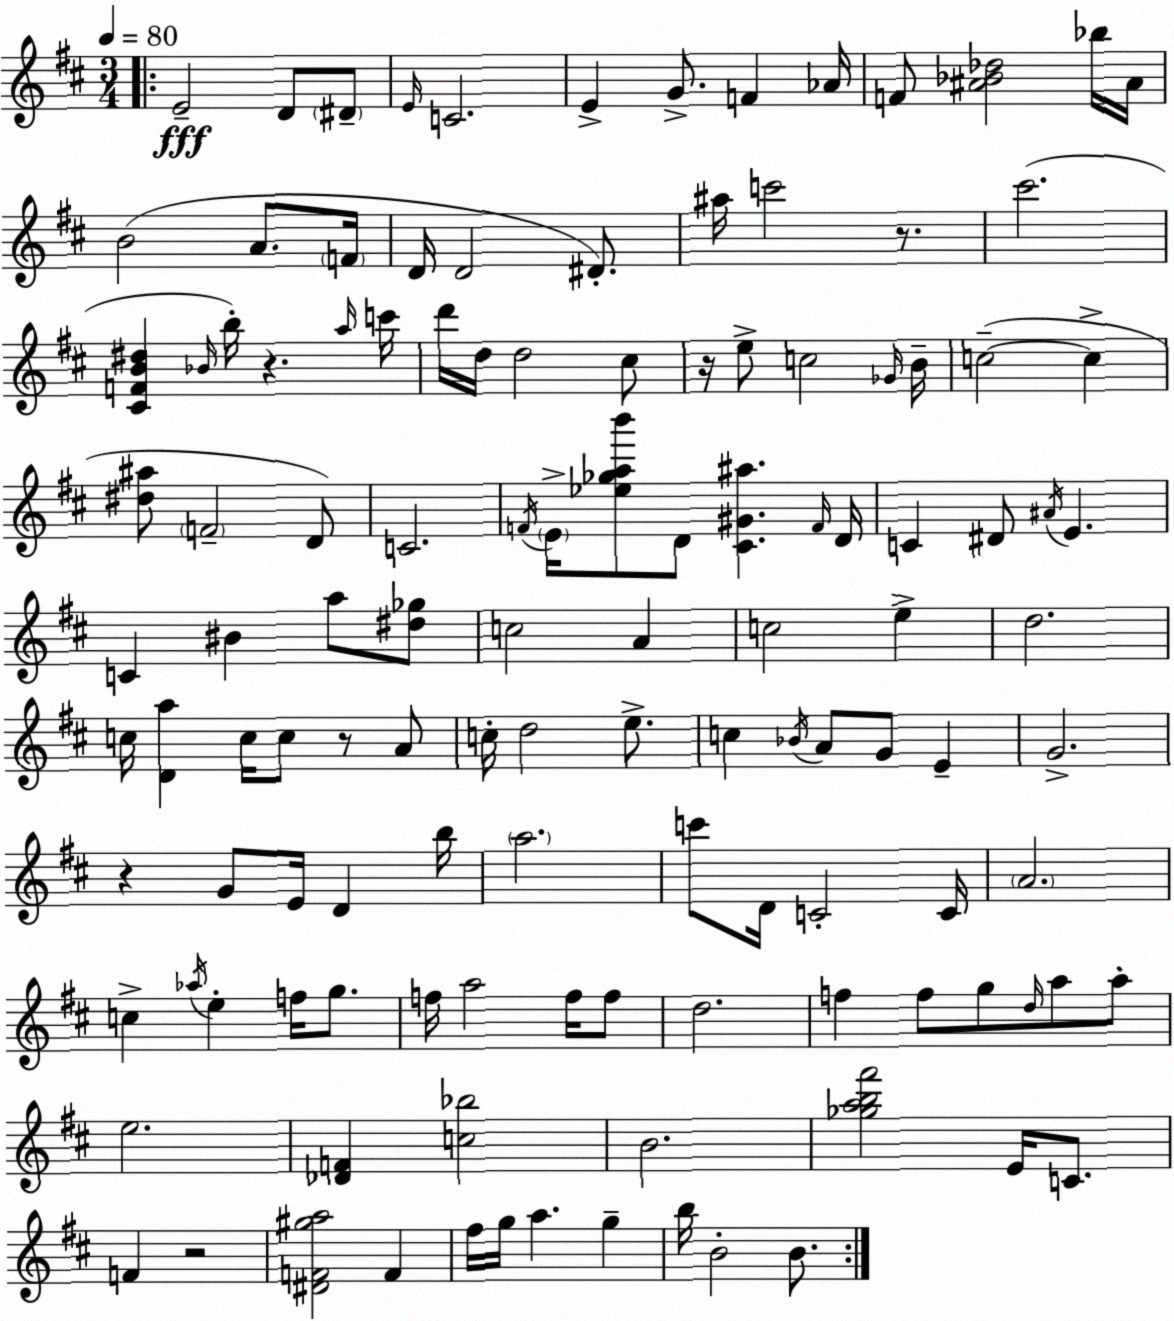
X:1
T:
M:3/4
L:1/8
Q:1/4=80
K:D
|: !fff!!tenuto!E4 D !tenuto!^D | {E/2} =C6 | !accent!E2 !accent!G3/2 =F2 _A/2 | =F [^A_B_d]4 _b/2 ^A/2 |
(B4 A3/2 =F/2 | D/2 D4 .^D3/2) | ^a/2 =c'4 z3/2 | (c'6 |
[C=FB^d]2 {_B/2} .=b/2) z3 {a/2} =c'/2 | d'/2 d/2 d4 c | z/2 !accent!e =c4 {_G/2} !tenuto!B/2 | (!tenuto!=c4- !accent!=c2 |
[^d^a] !tenuto!=F4 =D) | =C6 | {/=F/2} !accent!E/2 [_e_gab'] D [C^G^a]3 {=F/2} D/2 | =C2 ^D {/^A/2} E3 |
=C2 ^B2 a [^d_g] | =c4 A2 | =c4 !accent!e2 | d6 |
=c/2 [Da]2 =c/2 =c z A | .=c/2 d4 !accent!e3/2 | =c2 {/_B/2} A G !tenuto!E2 | !accent!G6 |
z2 G E/2 D2 b/2 | a6 | =c' D/2 .=C4 =C/2 | A6 |
!accent!=c2 {/_a/2} .e2 =f/2 g3/2 | =f/2 a4 =f/2 =f | d6 | =f2 =f g {d/2} a .a |
e6 | [_D=F]2 [=c_b]4 | B6 | [_gabf']4 E/2 =C3/2 |
=F2 z4 | [^D=F^ga]4 =F2 | f/2 g/2 a3 !tenuto!g2 | b/2 .B4 B3/2 :|